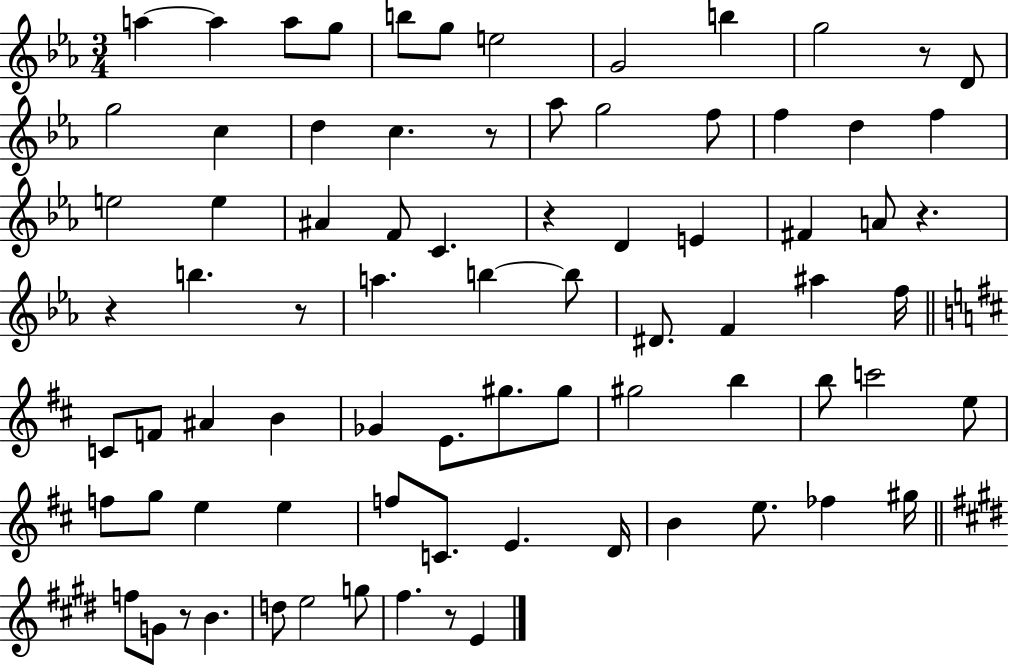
X:1
T:
M:3/4
L:1/8
K:Eb
=a2- =a2 =a g | =b g =e4 | G4 =b2 | g4 z D |
g4 c2 | d2 c3 z | a g4 f | f2 d2 f2 |
=e4 =e2 | ^A2 F C3 | z2 D2 =E2 | ^F2 =A z3 |
z2 =b3 z | =a3 =b2- =b | ^D3/2 F2 ^a2 f/2 ||
K:D
=C =F ^A2 B2 | _G2 E3/2 ^g3/2 ^g | ^g4 b2 | b =c'4 e |
=f g e2 e2 | =f =C3/2 E3 D/2 | B2 e3/2 _f2 ^g/2 ||
K:E
=f =G z B3 | =d e4 =g | f3 z E2 |]